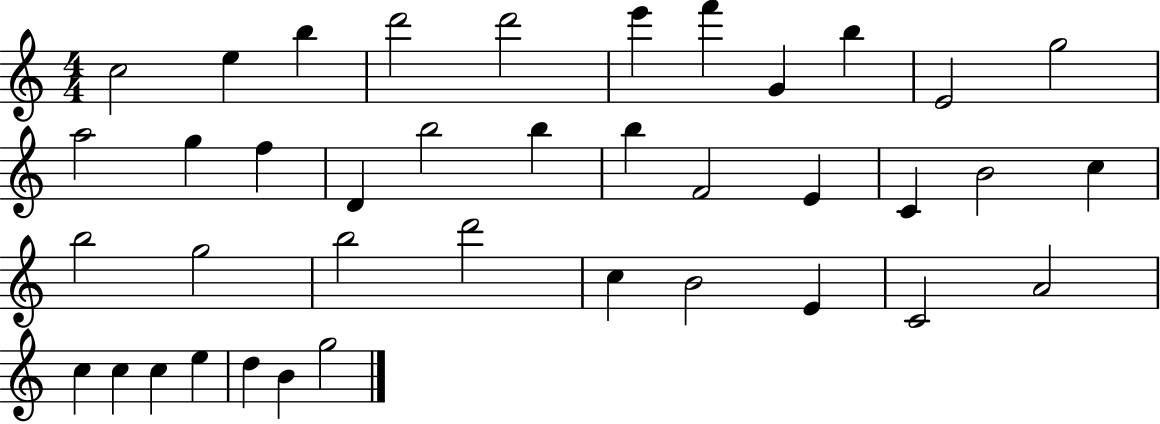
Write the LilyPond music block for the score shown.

{
  \clef treble
  \numericTimeSignature
  \time 4/4
  \key c \major
  c''2 e''4 b''4 | d'''2 d'''2 | e'''4 f'''4 g'4 b''4 | e'2 g''2 | \break a''2 g''4 f''4 | d'4 b''2 b''4 | b''4 f'2 e'4 | c'4 b'2 c''4 | \break b''2 g''2 | b''2 d'''2 | c''4 b'2 e'4 | c'2 a'2 | \break c''4 c''4 c''4 e''4 | d''4 b'4 g''2 | \bar "|."
}